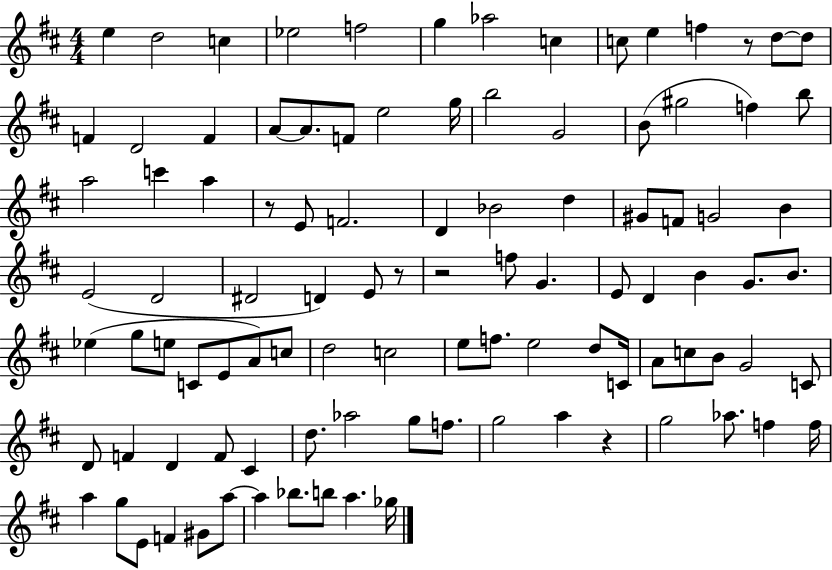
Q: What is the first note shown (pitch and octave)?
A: E5